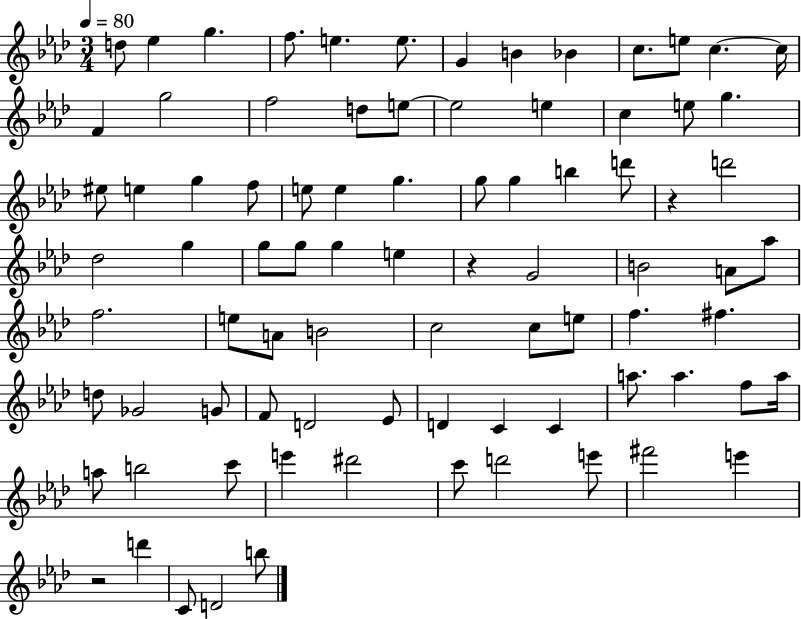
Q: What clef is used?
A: treble